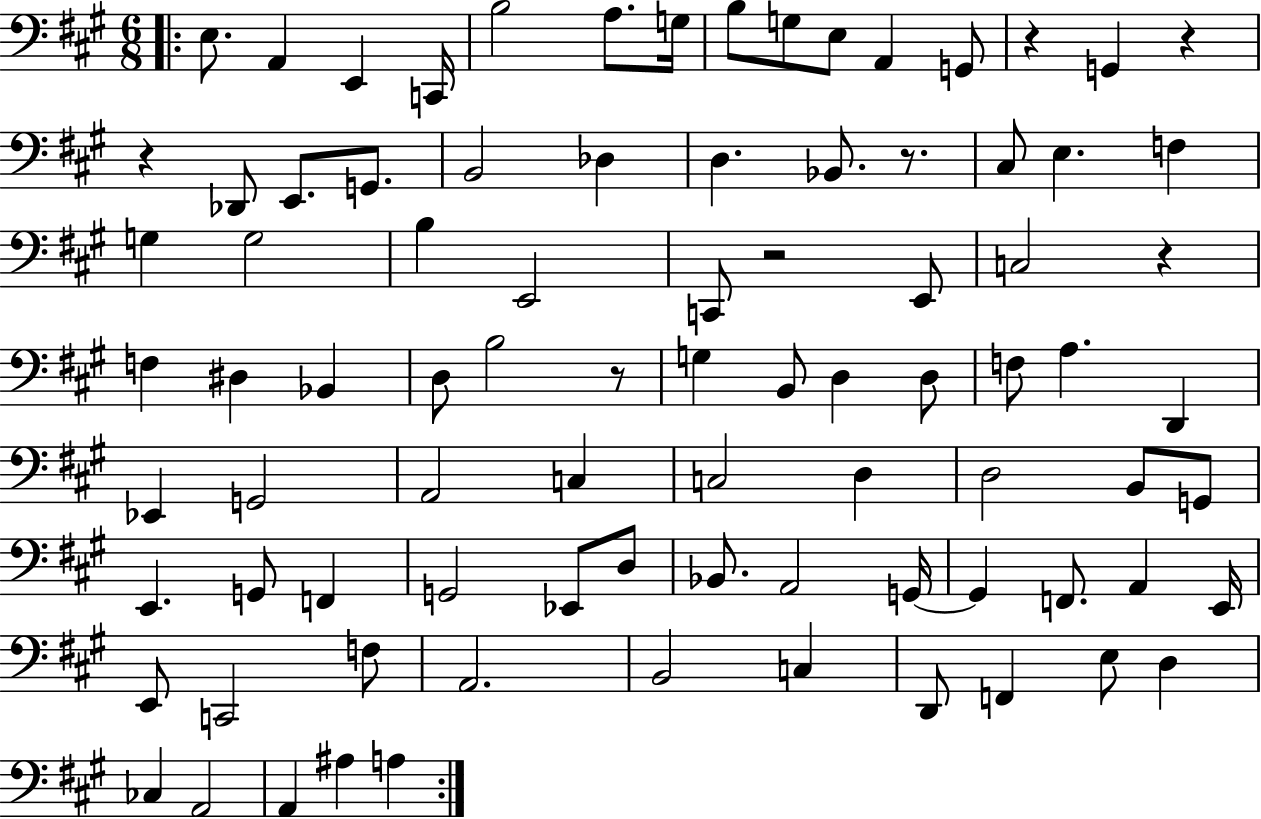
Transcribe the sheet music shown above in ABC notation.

X:1
T:
M:6/8
L:1/8
K:A clef=bass
|: E,3/2 A,,2 E,,2 =C,,/2 | B,4 A,3/2 =G,/2 | B, =G, E, A,,2 =G,, | z2 =G,,2 z2 |
z2 _D,, E,,3/2 =G,,3/2 | B,,4 _D,2 | D,3 _B,,3/2 z3/2 | C, E,3 =F,2 |
=G,2 =G,4 | B,2 E,,4 | =C,, z4 E,, | =C,4 z2 |
=F,2 ^D,2 _B,,2 | D, B,4 z | =G,2 B,, D,2 D, | =F, A,3 D,,2 |
_E,,2 =G,,4 | A,,4 =C,2 | =C,4 D,2 | D,4 B,, =G,, |
E,,3 =G,, =F,,2 | =G,,4 _E,, D, | _B,,3/2 A,,4 =G,,/2- | =G,,2 =F,,3/2 A,,2 E,,/2 |
E,, =C,,4 =F, | A,,6 | B,,4 =C,2 | D,, =F,,2 E, D,2 |
_C,2 A,,4 | A,,2 ^A,2 =A,2 :|